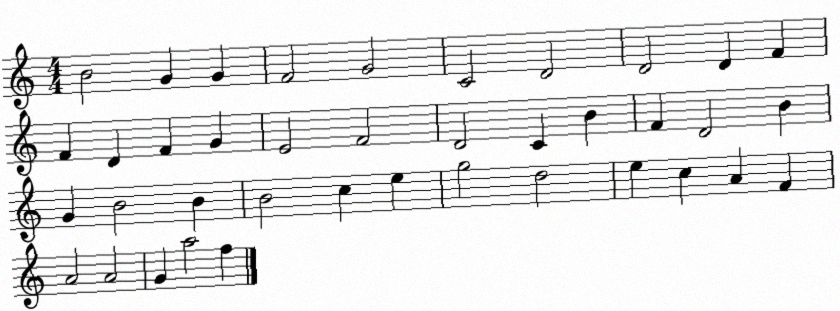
X:1
T:
M:4/4
L:1/8
K:C
B4 G2 G2 | F4 G4 | C4 D4 | D4 D2 F2 |
F2 D2 F2 G2 | E4 F4 | D4 C2 B2 | F2 D4 B2 |
G2 B4 B2 | B4 c2 e2 | g4 d4 | e2 c2 A2 F2 |
A4 A4 | G2 a4 f2 |]